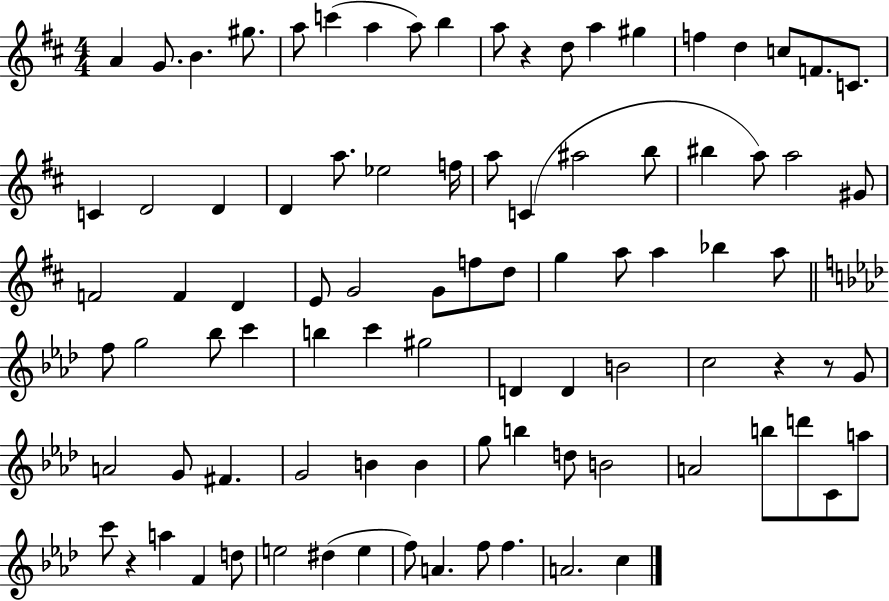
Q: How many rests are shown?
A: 4